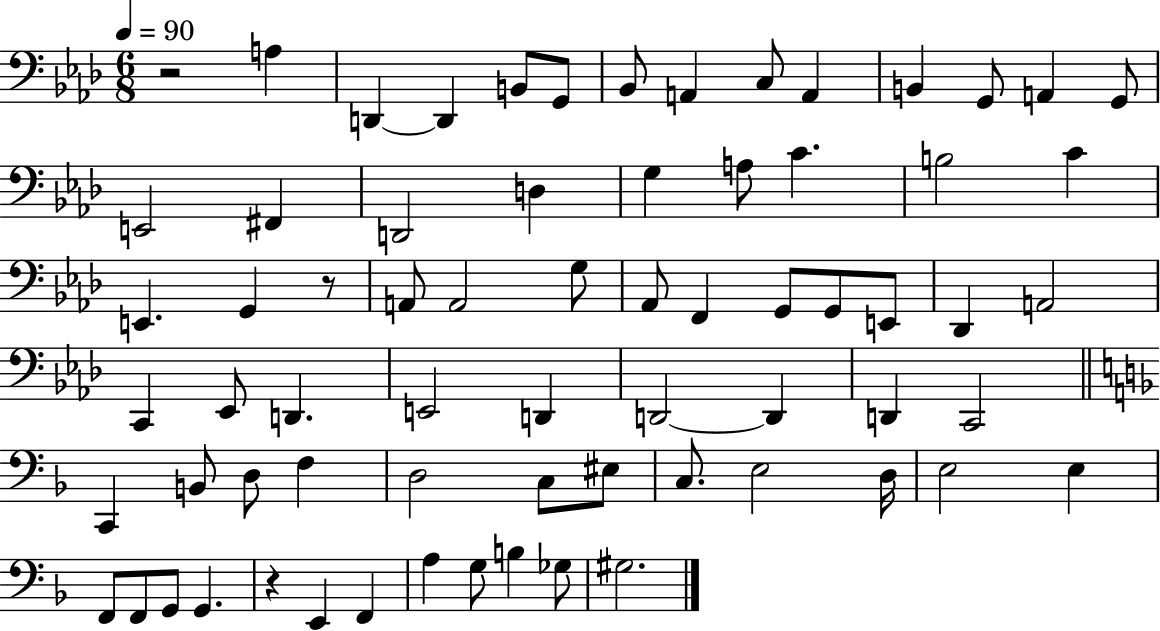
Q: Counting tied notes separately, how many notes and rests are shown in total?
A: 69